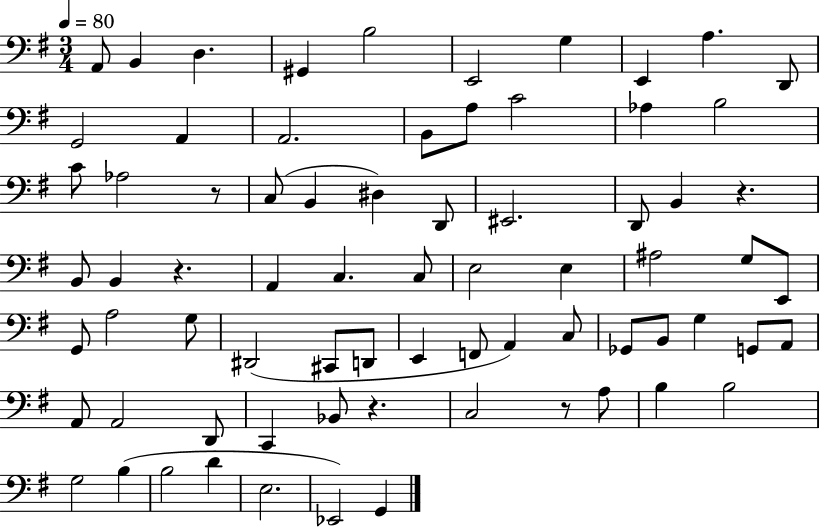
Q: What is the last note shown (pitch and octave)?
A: G2